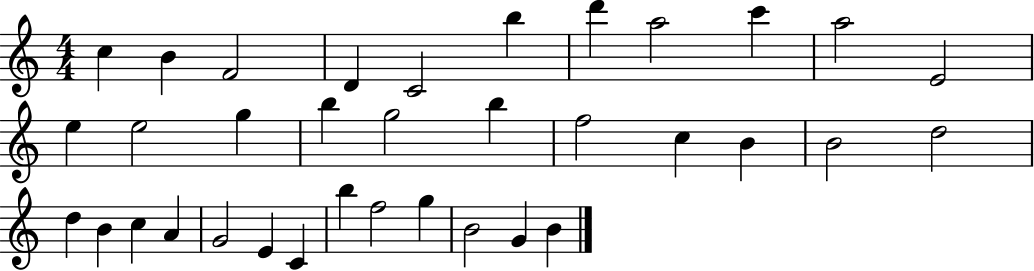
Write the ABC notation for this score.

X:1
T:
M:4/4
L:1/8
K:C
c2 B2 F4 | D2 C4 b2 | d'2 a4 c'2 | a4 E4 |
e2 e4 g2 | b2 g4 b2 | f4 c2 B2 | B4 d4 |
d2 B2 c2 A2 | G4 E2 C2 | b2 f4 g2 | B4 G2 B2 |]